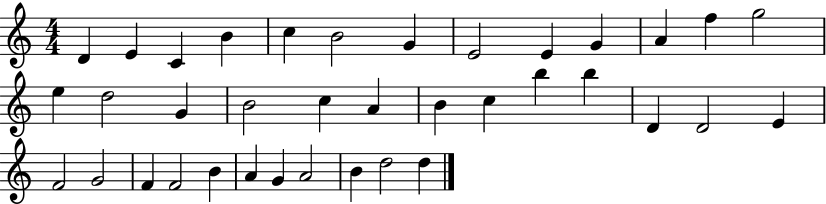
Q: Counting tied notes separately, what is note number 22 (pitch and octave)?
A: B5